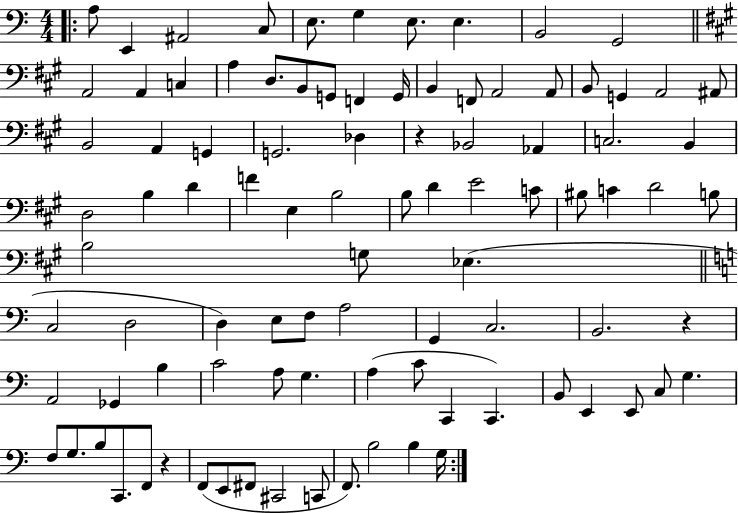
X:1
T:
M:4/4
L:1/8
K:C clef=bass
|: A, E,,2 ^A,,4 C, | E,3/2 G,2 E,3/2 E,3 | B,,4 G,,4 ||
K:A clef=bass
A,,4 A,,2 =C,2 | A,2 D,3/2 B,, =G,, =F,,2 =G,,/2 | B,,2 =F,, A,,4 A,, | B,, =G,,2 A,,4 ^A,, |
B,,4 A,,2 =G,,2 | =G,,6 _D,2 | z2 _B,,4 _A,,2 | =C,6 B,,2 |
D,4 B,2 D2 | =F2 E,2 B,4 | B, D2 E4 =C | ^B, =C2 D4 =B, |
B,4 =G, (_E,3 ||
K:C clef=bass
C,4 D,4 | D,2) E, F, A,4 | G,,2 C,6 | B,,6 z2 |
A,,4 _G,,2 B,2 | C4 A, G,3 | (A,2 C C,,2 C,,3) | B,, E,,2 E,, C, G,3 |
F, G,3/2 B, C,,3/2 F,, z2 | (F,, E,, ^F,, ^C,,4 =C,, | F,,3/2) B,4 B,2 G,/2 :|